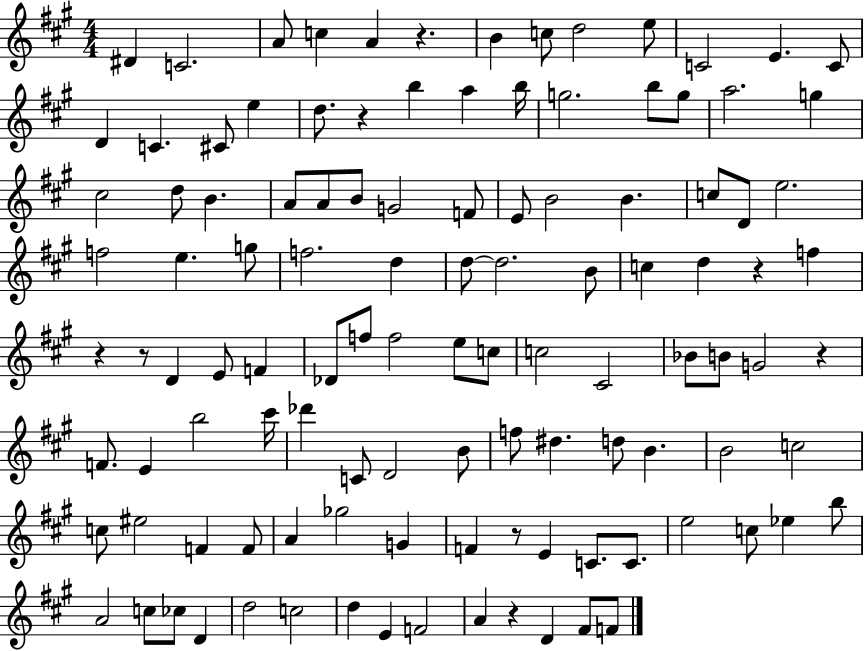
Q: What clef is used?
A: treble